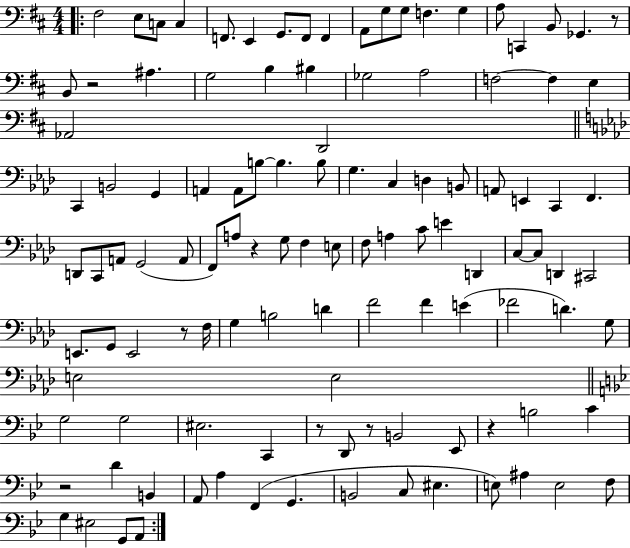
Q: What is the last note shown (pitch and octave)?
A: A2